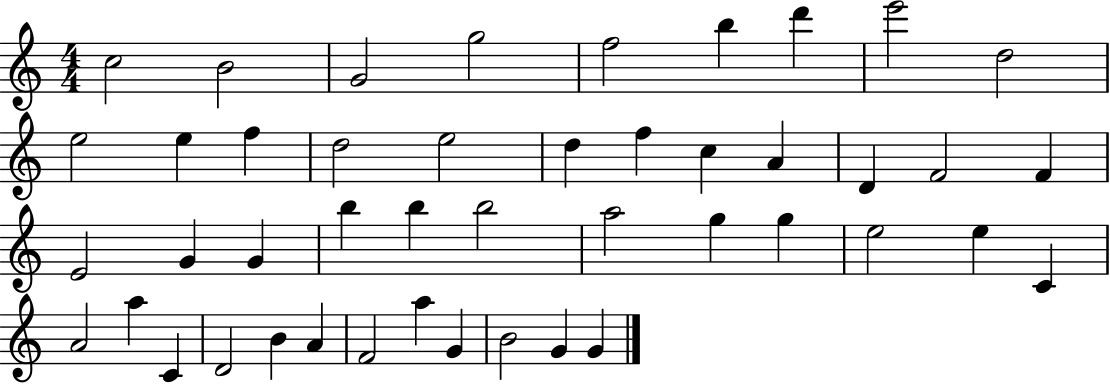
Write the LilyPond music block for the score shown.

{
  \clef treble
  \numericTimeSignature
  \time 4/4
  \key c \major
  c''2 b'2 | g'2 g''2 | f''2 b''4 d'''4 | e'''2 d''2 | \break e''2 e''4 f''4 | d''2 e''2 | d''4 f''4 c''4 a'4 | d'4 f'2 f'4 | \break e'2 g'4 g'4 | b''4 b''4 b''2 | a''2 g''4 g''4 | e''2 e''4 c'4 | \break a'2 a''4 c'4 | d'2 b'4 a'4 | f'2 a''4 g'4 | b'2 g'4 g'4 | \break \bar "|."
}